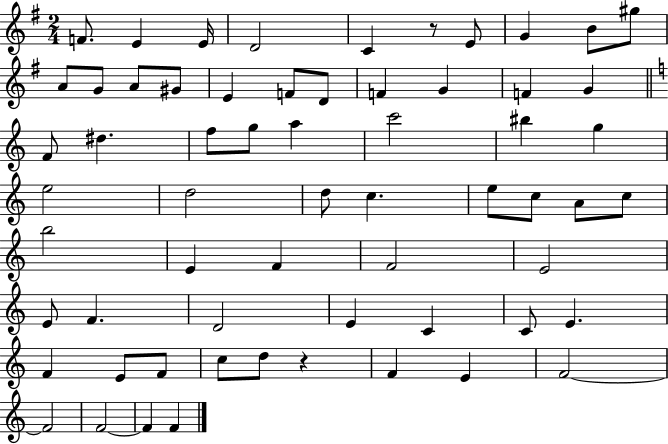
X:1
T:
M:2/4
L:1/8
K:G
=F3/2 E2 E/2 | D4 | C2 z E | G2 B ^g |
A G A ^G | E2 =F D | =F2 G2 | =F2 G2 ||
K:C
F ^d3 | f g a2 | c'4 | ^b2 g2 |
e4 | d4 | d c3 | e c A c |
b4 | E2 F2 | F4 | E4 |
E F3 | D4 | E2 C2 | C E3 |
F2 E F | c d z2 | F2 E2 | F4- |
F4 | F4- | F2 F2 |]